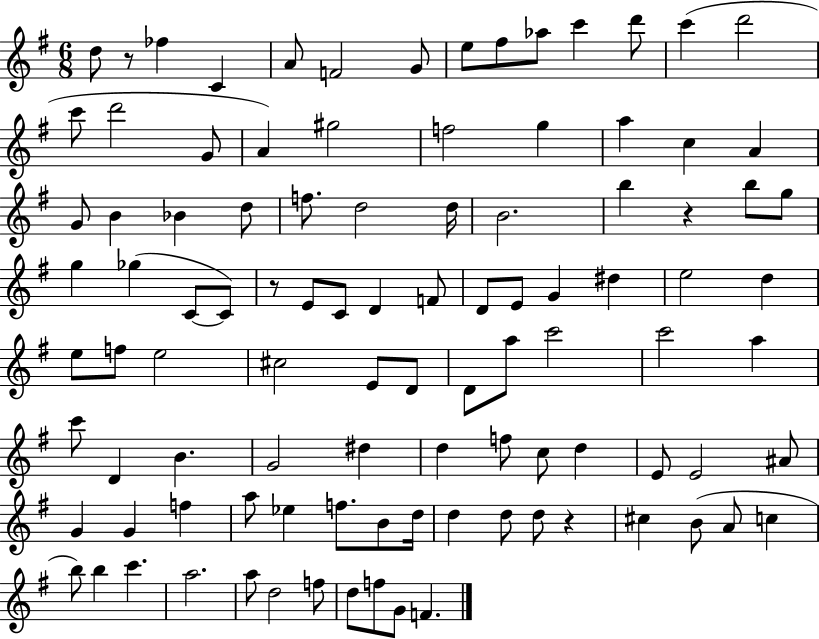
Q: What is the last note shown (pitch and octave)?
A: F4